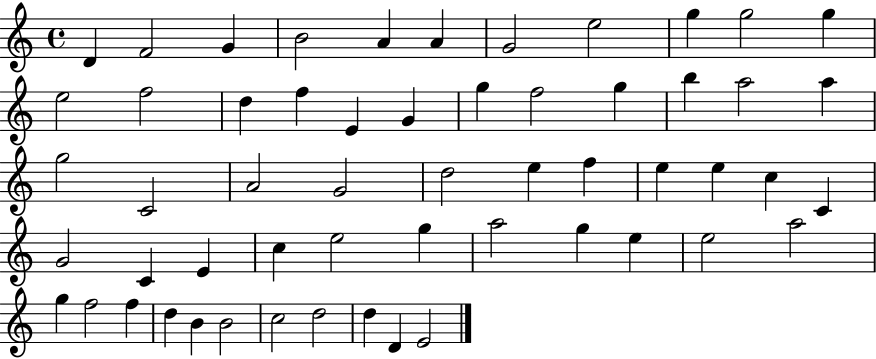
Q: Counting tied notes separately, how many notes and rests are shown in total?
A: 56